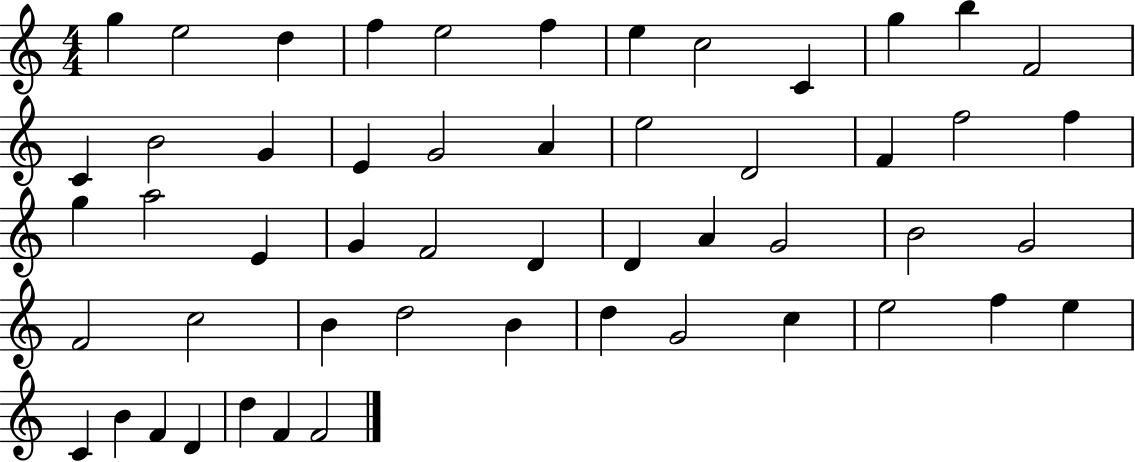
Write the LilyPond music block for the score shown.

{
  \clef treble
  \numericTimeSignature
  \time 4/4
  \key c \major
  g''4 e''2 d''4 | f''4 e''2 f''4 | e''4 c''2 c'4 | g''4 b''4 f'2 | \break c'4 b'2 g'4 | e'4 g'2 a'4 | e''2 d'2 | f'4 f''2 f''4 | \break g''4 a''2 e'4 | g'4 f'2 d'4 | d'4 a'4 g'2 | b'2 g'2 | \break f'2 c''2 | b'4 d''2 b'4 | d''4 g'2 c''4 | e''2 f''4 e''4 | \break c'4 b'4 f'4 d'4 | d''4 f'4 f'2 | \bar "|."
}